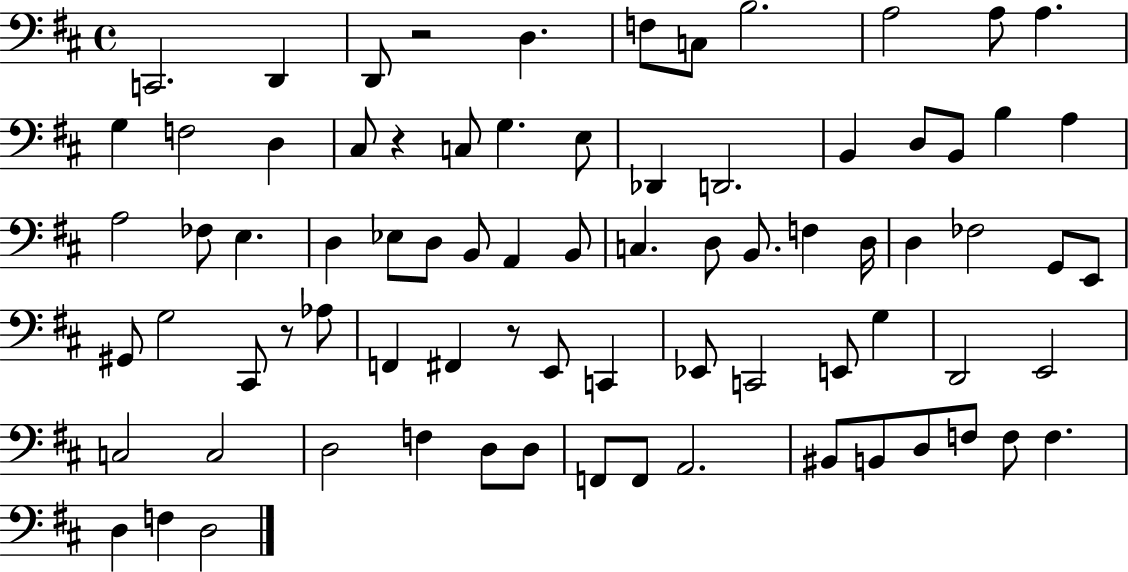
C2/h. D2/q D2/e R/h D3/q. F3/e C3/e B3/h. A3/h A3/e A3/q. G3/q F3/h D3/q C#3/e R/q C3/e G3/q. E3/e Db2/q D2/h. B2/q D3/e B2/e B3/q A3/q A3/h Fb3/e E3/q. D3/q Eb3/e D3/e B2/e A2/q B2/e C3/q. D3/e B2/e. F3/q D3/s D3/q Fb3/h G2/e E2/e G#2/e G3/h C#2/e R/e Ab3/e F2/q F#2/q R/e E2/e C2/q Eb2/e C2/h E2/e G3/q D2/h E2/h C3/h C3/h D3/h F3/q D3/e D3/e F2/e F2/e A2/h. B#2/e B2/e D3/e F3/e F3/e F3/q. D3/q F3/q D3/h